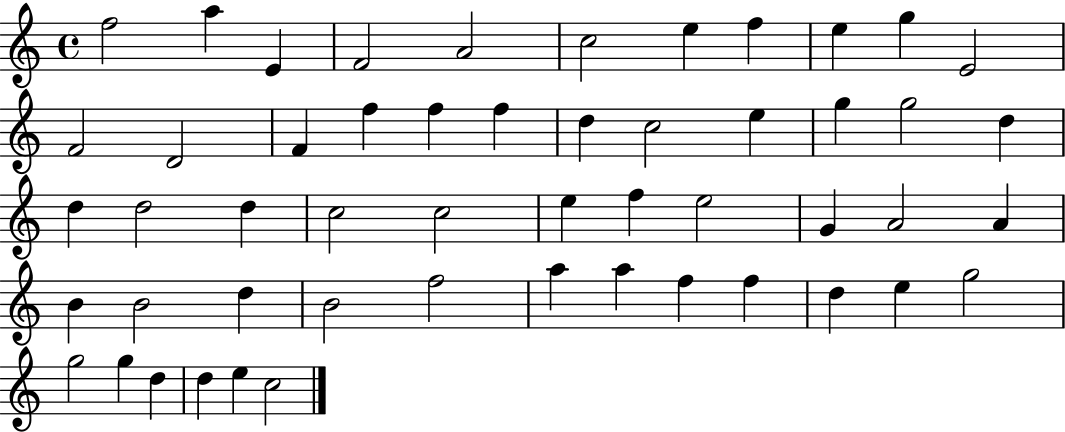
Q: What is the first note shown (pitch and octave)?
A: F5